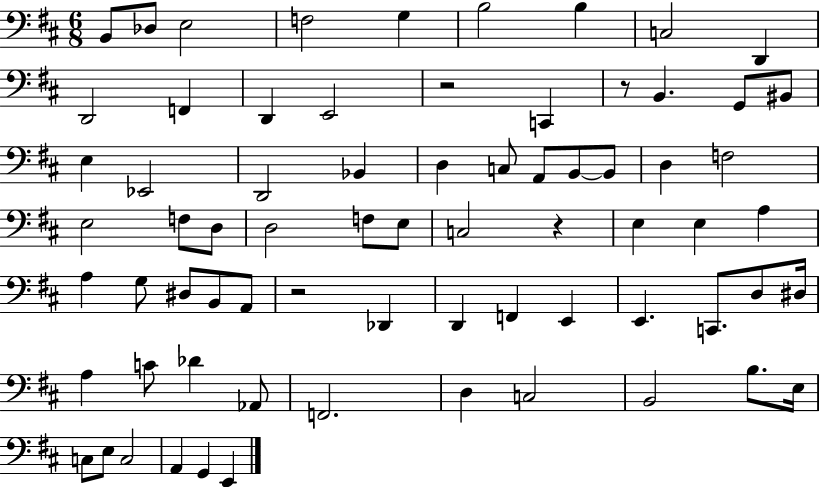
X:1
T:
M:6/8
L:1/8
K:D clef=bass
B,, _D, E,4 | =F,4 G,2 | B,4 B,2 | =C,4 D,,2 |
D,,4 =F,,2 | D,,2 E,,4 | z4 =C,,2 | z B,,3 G,, ^B,, |
E,2 _E,,4 | D,,4 _B,,2 | D,2 =C, A,, B,,- B,, | D,2 =F,4 |
E,4 =F, D, | D,4 =F, E, | =C,4 z2 | E,2 E,2 A,2 |
A,2 G, ^D, B,, A,, | z4 _D,,2 | D,,2 =F,,2 E,,2 | E,,3 =C,,3/2 D, ^D,/2 |
A,2 =C _D2 _A,, | =F,,6 | D,2 =C,4 | B,,4 B,3/2 E,/2 |
=C, E, =C,4 | A,,2 G,,2 E,,2 |]